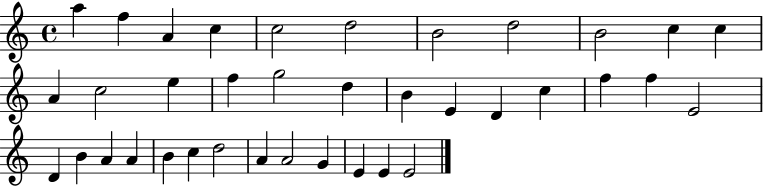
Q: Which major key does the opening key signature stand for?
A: C major